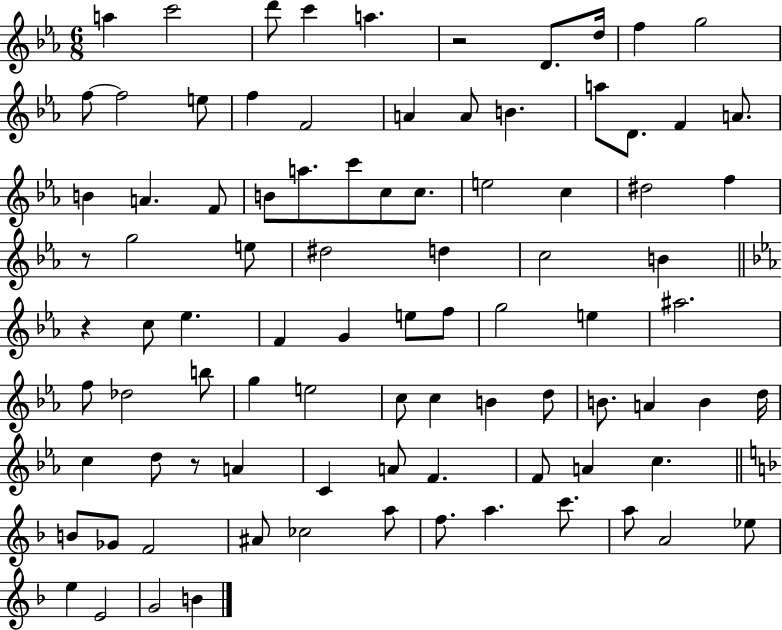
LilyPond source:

{
  \clef treble
  \numericTimeSignature
  \time 6/8
  \key ees \major
  a''4 c'''2 | d'''8 c'''4 a''4. | r2 d'8. d''16 | f''4 g''2 | \break f''8~ f''2 e''8 | f''4 f'2 | a'4 a'8 b'4. | a''8 d'8. f'4 a'8. | \break b'4 a'4. f'8 | b'8 a''8. c'''8 c''8 c''8. | e''2 c''4 | dis''2 f''4 | \break r8 g''2 e''8 | dis''2 d''4 | c''2 b'4 | \bar "||" \break \key ees \major r4 c''8 ees''4. | f'4 g'4 e''8 f''8 | g''2 e''4 | ais''2. | \break f''8 des''2 b''8 | g''4 e''2 | c''8 c''4 b'4 d''8 | b'8. a'4 b'4 d''16 | \break c''4 d''8 r8 a'4 | c'4 a'8 f'4. | f'8 a'4 c''4. | \bar "||" \break \key f \major b'8 ges'8 f'2 | ais'8 ces''2 a''8 | f''8. a''4. c'''8. | a''8 a'2 ees''8 | \break e''4 e'2 | g'2 b'4 | \bar "|."
}